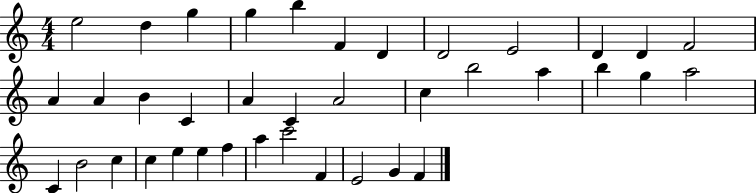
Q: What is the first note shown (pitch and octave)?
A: E5